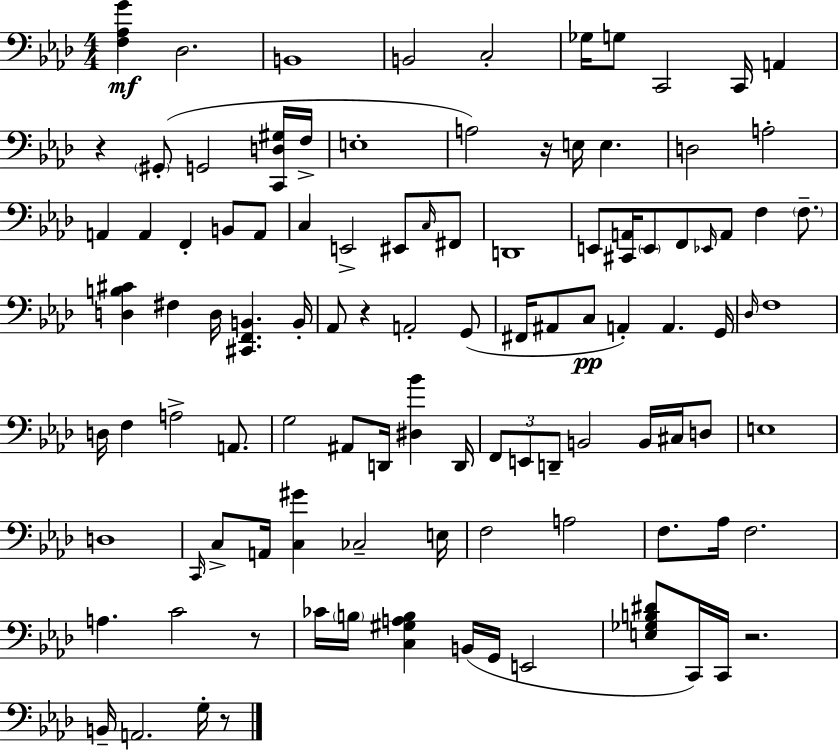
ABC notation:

X:1
T:
M:4/4
L:1/8
K:Ab clef=bass
!mf![F,A,G]2 D,6 | =B,,8 | =B,,4 .C,4 | _G,/2 =G, C,,4 C,,/2 =A,,2 |
z2 (.^G,, =G,,4 [C,,=D,^G,]/2 !accent!F,/2 | .=E,8 | =A,4) z/2 =E,/2 =E,3 | =D,4 .=A,4 |
=A,,2 =A,,2 .F,,2 =B,, =A,, | C,2 !accent!=E,,4 ^E,, {C,/2} ^F,, | =D,,8 | =E,, [^C,,=A,,]/2 =E,, F,, {_E,,/2} =A,, F,2 !tenuto!F,3/2 |
[=D,=B,^C]2 ^F,2 =D,/2 [^C,,=F,,=B,,]3 .=B,,/2 | A,, z2 .=A,,4 (G,, | ^F,,/2 ^A,, !pp!C, .=A,,2) =A,,3 G,,/2 | {D,/2} F,8 |
=D,/2 F,2 !accent!=A,4 =A,,3/2 | G,4 ^A,, =D,,/2 [^D,B]2 =D,,/2 | (3F,, =E,, !tenuto!=D,, =B,,4 =B,,/2 ^C,/2 =D, | =E,8 |
=D,8 | {C,,/2} !accent!C, =A,,/2 [C,^G]2 !tenuto!_C,4 =E,/2 | F,4 =A,4 | F,3/2 A,/2 F,6 |
=A,3 C4 z | _C/2 =B,/2 [=C,^G,=A,=B,]2 (=B,,/2 =G,,/2 =E,,4 | [=E,_G,=B,^D] C,,/2) C,,/2 z6 | !tenuto!=B,,/2 =A,,6 .G,/2 z |]